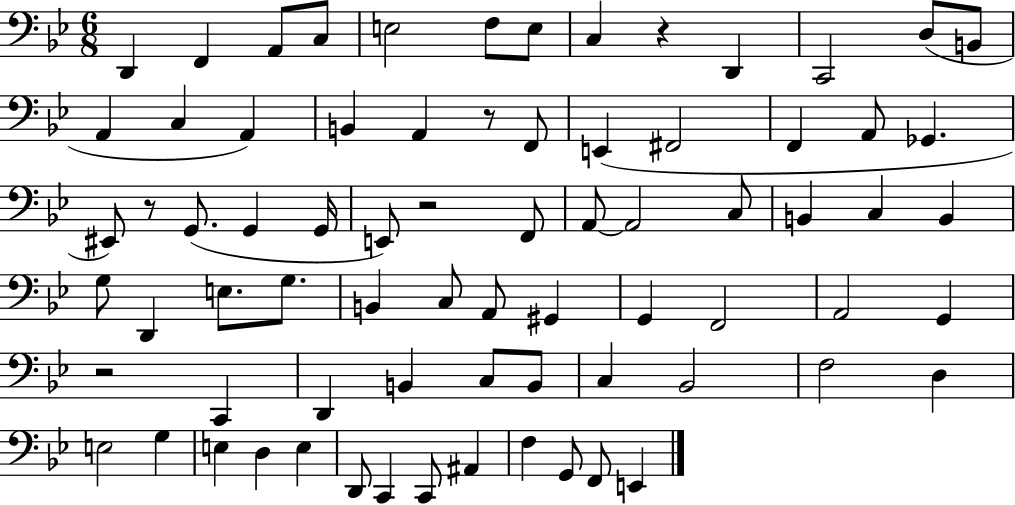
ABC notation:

X:1
T:
M:6/8
L:1/8
K:Bb clef=bass
D,,2 F,,2 A,, C, | =E,4 F, =E, | C,2 z2 D,,2 | C,,4 (D, =B,, |
A,,2 C,2 A,,2) | =B,,2 A,,2 z F,, | (=E,,2 ^F,,4 | F,,2 A,, _G,,3 |
^E,,) z (G,,3/2 G,,2 G,,/2 | =E,,) z4 F,, | A,,- A,,4 C, | =B,,2 C,2 =B,,2 |
G, D,,2 =E,3/2 G,3/2 | =B,,2 C, A,, ^G,,2 | G,,2 F,,4 | A,,4 G,,2 |
z4 C,,2 | D,,2 =B,,2 C, =B,, | C,2 B,,4 | F,4 D,2 |
=E,4 G,2 | =E,2 D,2 =E,2 | D,, C,,2 C,, ^A,,2 | F,2 G,, F,, =E,,2 |]